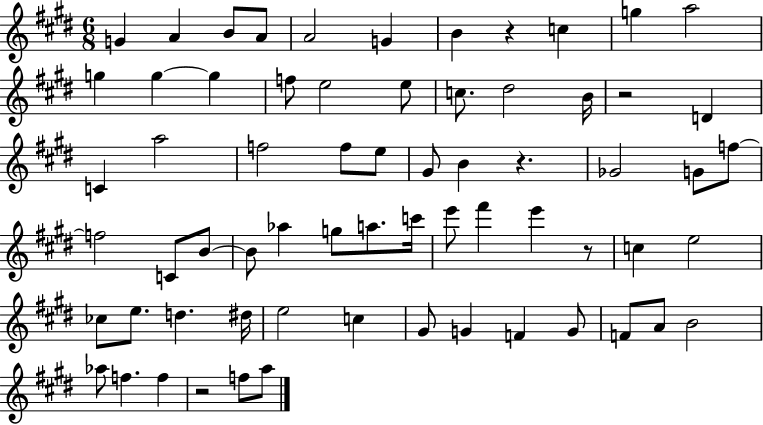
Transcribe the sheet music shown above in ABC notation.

X:1
T:
M:6/8
L:1/8
K:E
=G2 A2 B A | A4 =G2 | B2 z2 =c2 | =g2 a4 |
=g2 =g2- =g2 | =f e4 e | =c3/2 d4 B/2 | z4 =D2 |
=C2 a4 | =f4 =f e | G B2 z3 | _G4 =G =f- |
=f4 =C B- | B _a2 =g =a3/2 =c'/2 | e' f'2 e'2 z | =c2 e4 |
_c e3/2 =d3 ^d/2 | e4 =c2 | G =G2 =F2 =G | =F A B4 |
_a =f3 =f2 | z4 =f a |]